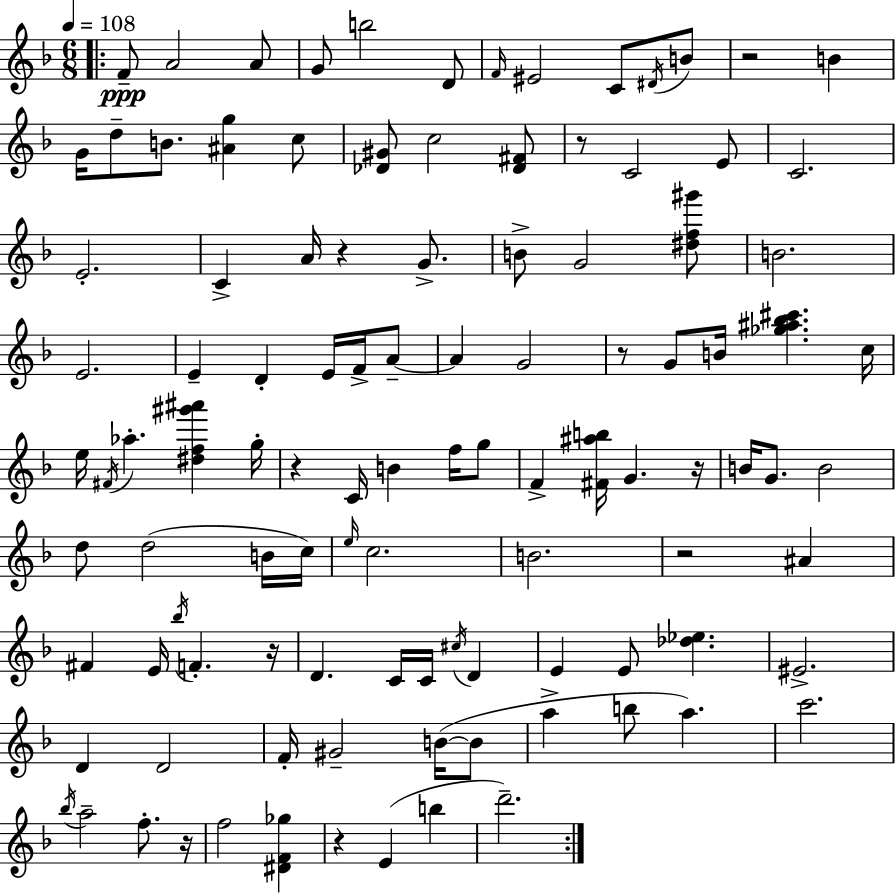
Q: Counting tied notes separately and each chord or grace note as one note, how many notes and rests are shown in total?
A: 107